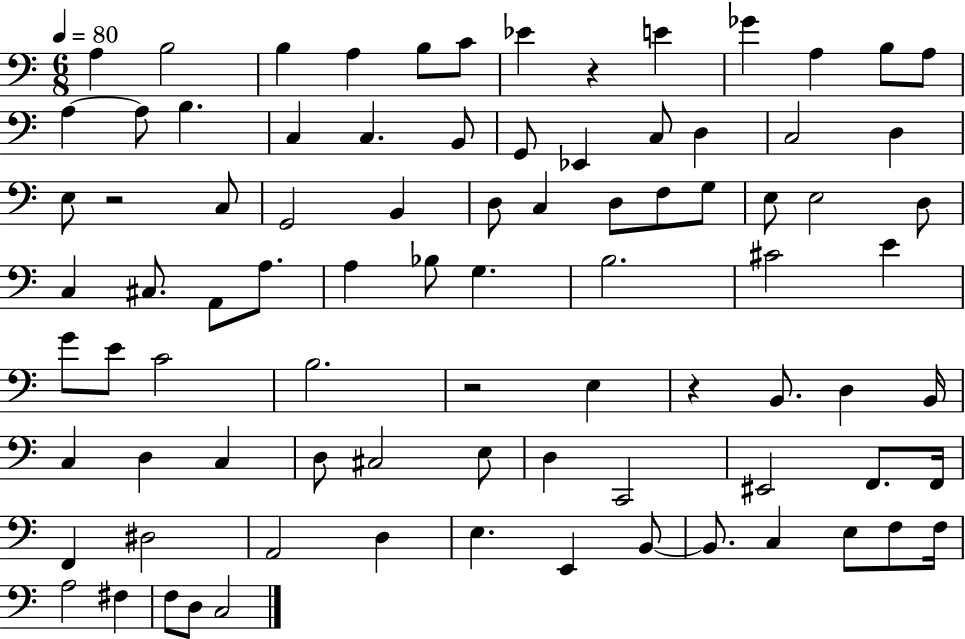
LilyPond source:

{
  \clef bass
  \numericTimeSignature
  \time 6/8
  \key c \major
  \tempo 4 = 80
  a4 b2 | b4 a4 b8 c'8 | ees'4 r4 e'4 | ges'4 a4 b8 a8 | \break a4~ a8 b4. | c4 c4. b,8 | g,8 ees,4 c8 d4 | c2 d4 | \break e8 r2 c8 | g,2 b,4 | d8 c4 d8 f8 g8 | e8 e2 d8 | \break c4 cis8. a,8 a8. | a4 bes8 g4. | b2. | cis'2 e'4 | \break g'8 e'8 c'2 | b2. | r2 e4 | r4 b,8. d4 b,16 | \break c4 d4 c4 | d8 cis2 e8 | d4 c,2 | eis,2 f,8. f,16 | \break f,4 dis2 | a,2 d4 | e4. e,4 b,8~ | b,8. c4 e8 f8 f16 | \break a2 fis4 | f8 d8 c2 | \bar "|."
}